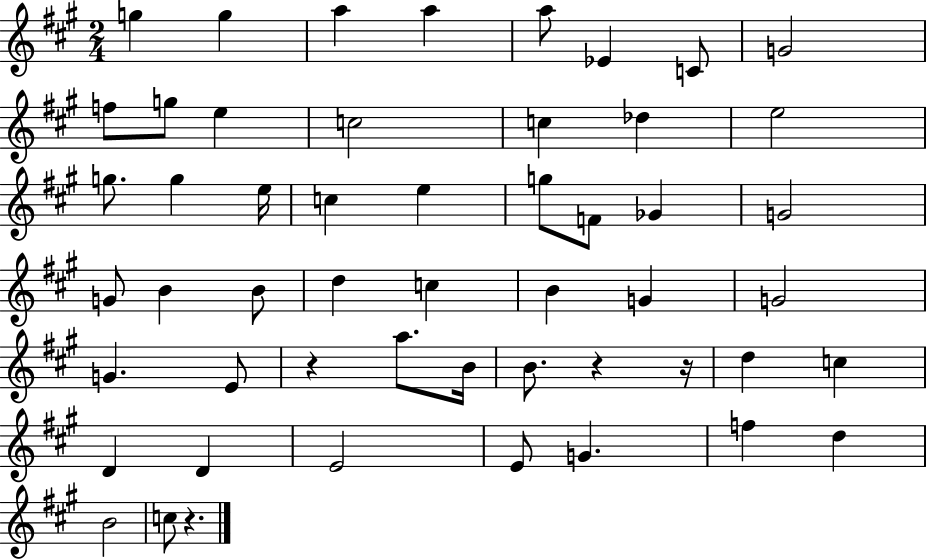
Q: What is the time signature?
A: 2/4